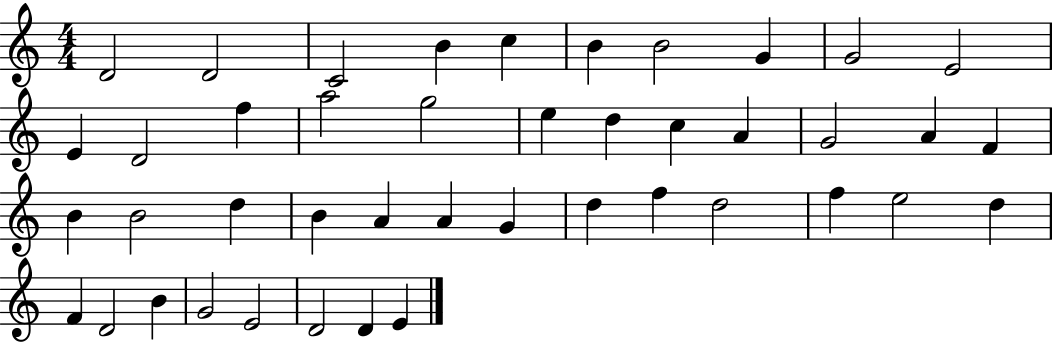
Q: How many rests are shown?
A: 0